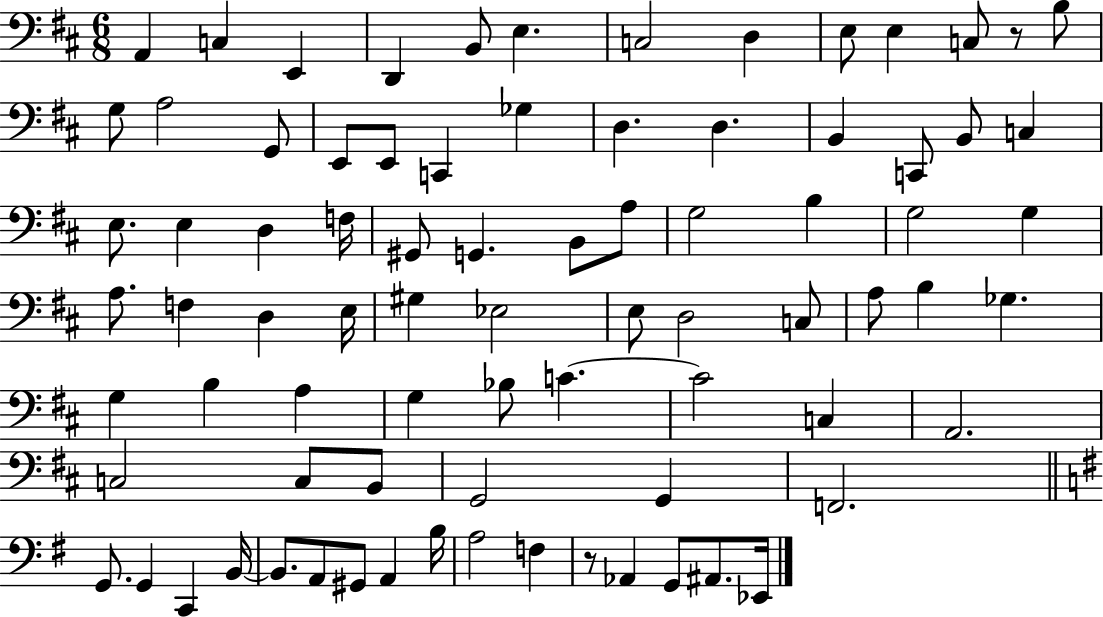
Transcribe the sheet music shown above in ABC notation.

X:1
T:
M:6/8
L:1/8
K:D clef=bass
A,,2 =C,2 E,,2 | D,,2 B,, E,3 | =C,4 D,2 | E, E,2 =C, z B, |
G, A,4 G,, | E,, E,, =C,,2 _G,2 | D,3 D,3 | B,,2 =C,, B,, =C,2 |
E,3/2 E,2 D,2 =F,/2 | ^G,, =G,,3 B,, A, | G,4 B,2 | G,4 G,2 |
A,3/2 =F,2 D,2 E,/2 | ^G,2 _E,4 | E, D,4 =C, | A, B,2 _G,3 |
G,2 B,2 A,2 | G,2 _B, =C3- | =C4 =C,2 | A,,6 |
=C,4 =C, B,, | G,,4 G,,2 | =F,,6 ||
K:G clef=bass
G,,3/2 G,,2 C,,2 B,,/2- | B,,3/2 A,, ^G,, A,,2 B,/2 | A,4 =F,2 | z _A,,2 G,, ^A,,3/2 _E,,/2 |]